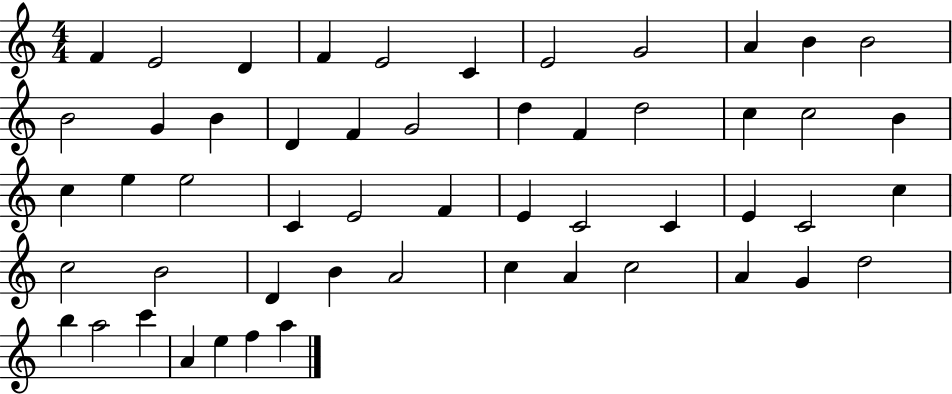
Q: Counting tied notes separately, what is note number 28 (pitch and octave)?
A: E4